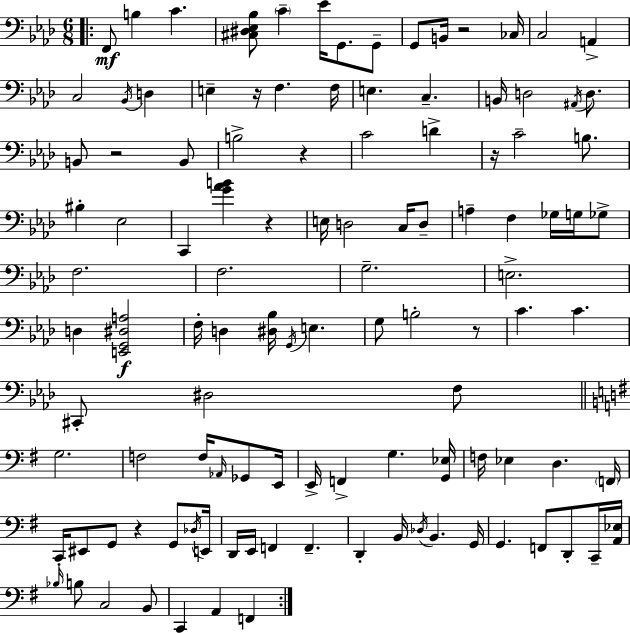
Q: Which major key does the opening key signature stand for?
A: Ab major